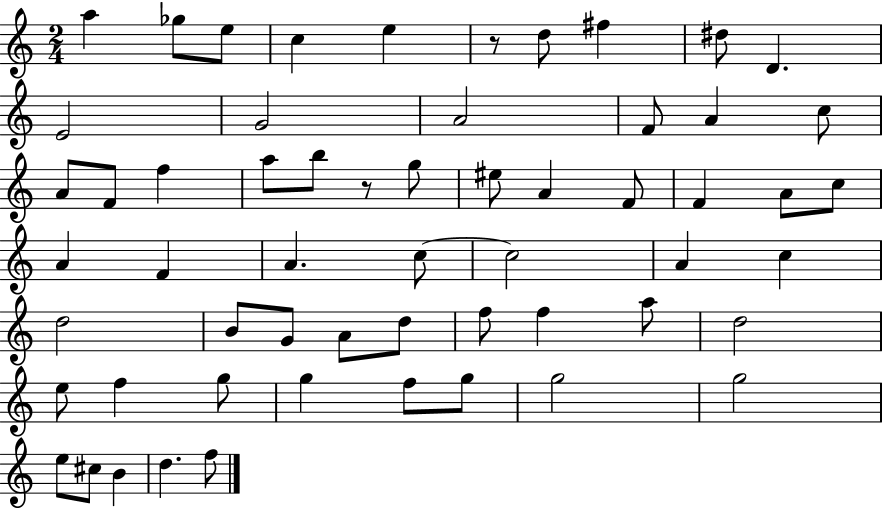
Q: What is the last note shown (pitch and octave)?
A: F5